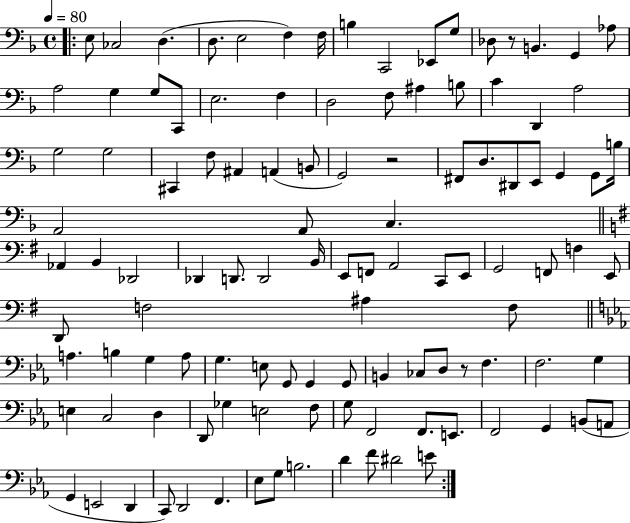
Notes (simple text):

E3/e Cb3/h D3/q. D3/e. E3/h F3/q F3/s B3/q C2/h Eb2/e G3/e Db3/e R/e B2/q. G2/q Ab3/e A3/h G3/q G3/e C2/e E3/h. F3/q D3/h F3/e A#3/q B3/e C4/q D2/q A3/h G3/h G3/h C#2/q F3/e A#2/q A2/q B2/e G2/h R/h F#2/e D3/e. D#2/e E2/e G2/q G2/e B3/s A2/h A2/e C3/q. Ab2/q B2/q Db2/h Db2/q D2/e. D2/h B2/s E2/e F2/e A2/h C2/e E2/e G2/h F2/e F3/q E2/e D2/e F3/h A#3/q F3/e A3/q. B3/q G3/q A3/e G3/q. E3/e G2/e G2/q G2/e B2/q Cb3/e D3/e R/e F3/q. F3/h. G3/q E3/q C3/h D3/q D2/e Gb3/q E3/h F3/e G3/e F2/h F2/e. E2/e. F2/h G2/q B2/e A2/e G2/q E2/h D2/q C2/e D2/h F2/q. Eb3/e G3/e B3/h. D4/q F4/e D#4/h E4/e